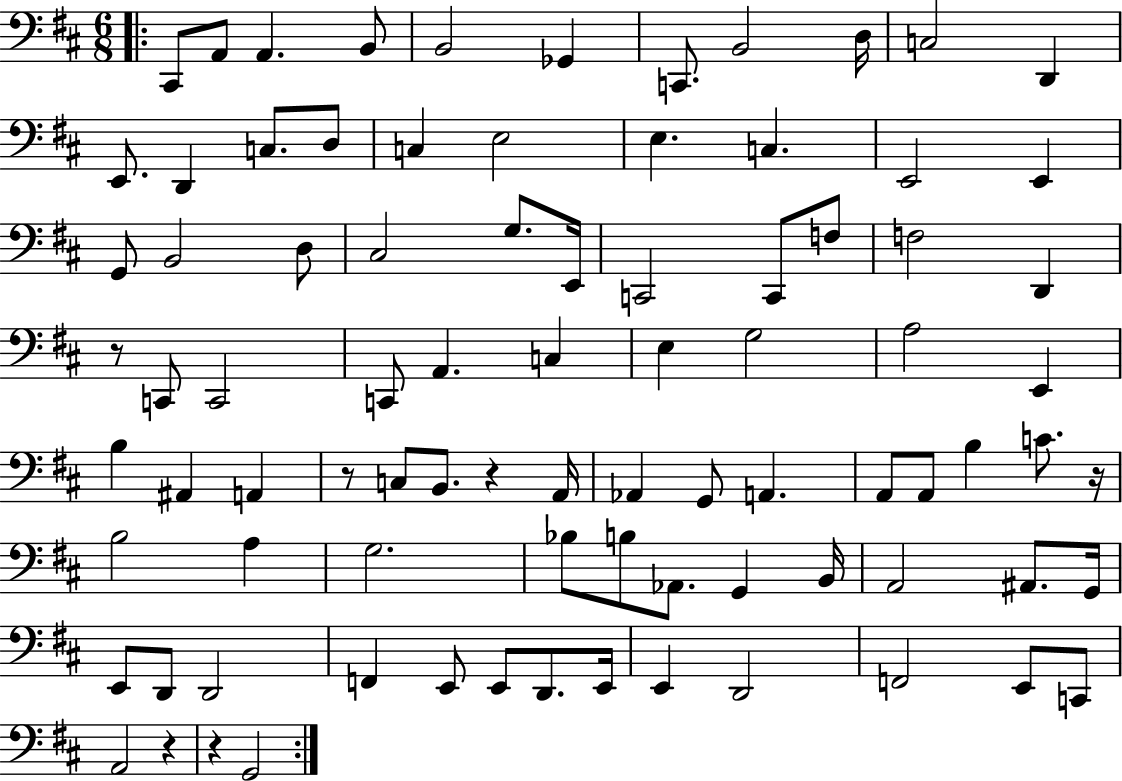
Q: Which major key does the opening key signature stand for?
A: D major